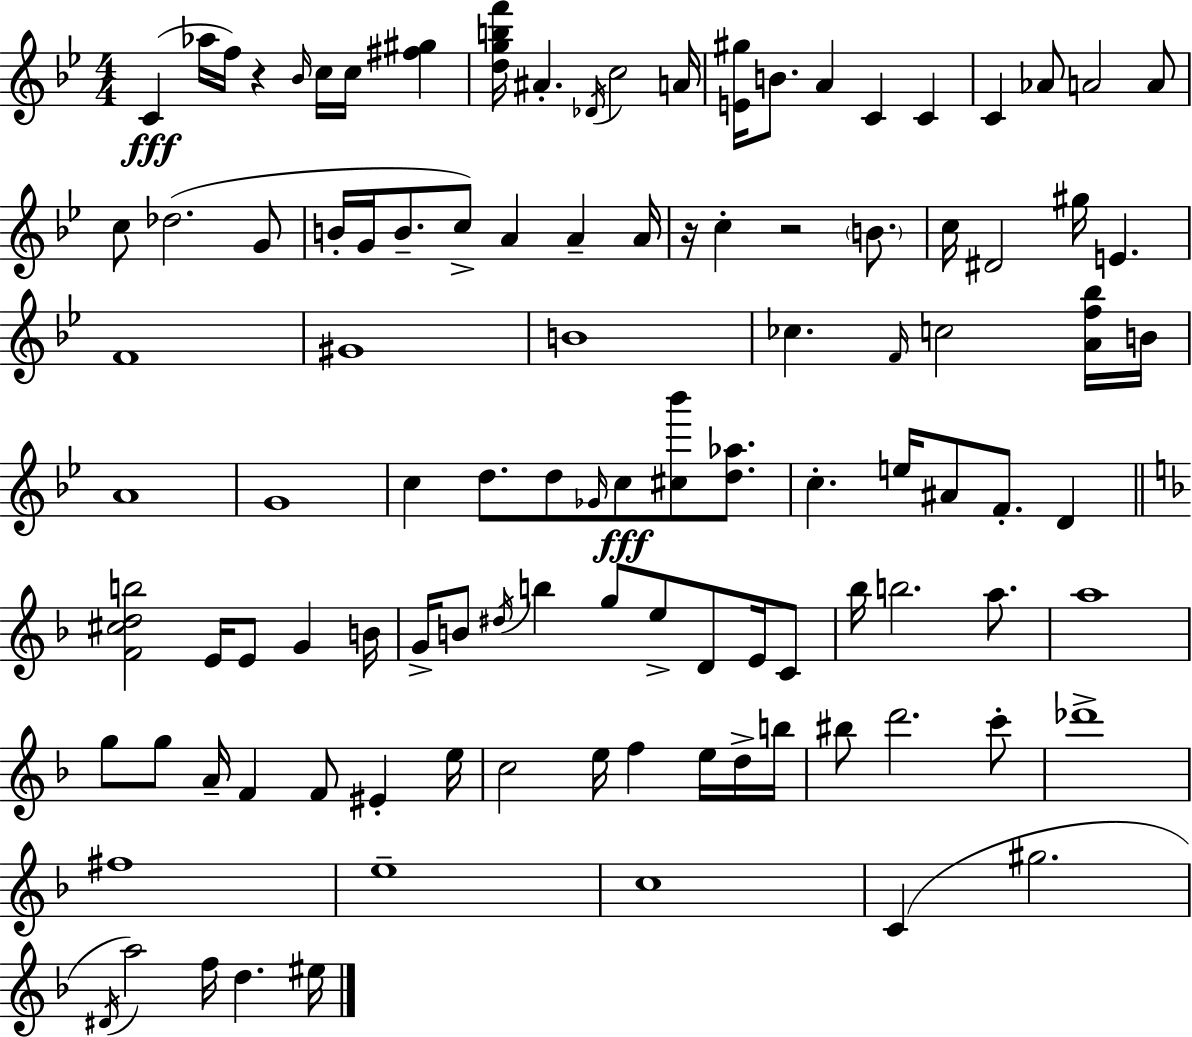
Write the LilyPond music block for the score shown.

{
  \clef treble
  \numericTimeSignature
  \time 4/4
  \key g \minor
  c'4(\fff aes''16 f''16) r4 \grace { bes'16 } c''16 c''16 <fis'' gis''>4 | <d'' g'' b'' f'''>16 ais'4.-. \acciaccatura { des'16 } c''2 a'16 | <e' gis''>16 b'8. a'4 c'4 c'4 | c'4 aes'8 a'2 a'8 | \break c''8 des''2.( g'8 | b'16-. g'16 b'8.-- c''8->) a'4 a'4-- a'16 | r16 c''4-. r2 \parenthesize b'8. | c''16 dis'2 gis''16 e'4. | \break f'1 | gis'1 | b'1 | ces''4. \grace { f'16 } c''2 <a' f'' bes''>16 b'16 | \break a'1 | g'1 | c''4 d''8. d''8 \grace { ges'16 }\fff c''8 <cis'' bes'''>8 <d'' aes''>8. | c''4.-. e''16 ais'8 f'8.-. d'4 | \break \bar "||" \break \key d \minor <f' cis'' d'' b''>2 e'16 e'8 g'4 b'16 | g'16-> b'8 \acciaccatura { dis''16 } b''4 g''8 e''8-> d'8 e'16 c'8 | bes''16 b''2. a''8. | a''1 | \break g''8 g''8 a'16-- f'4 f'8 eis'4-. e''16 | c''2 e''16 f''4 e''16 d''16-> b''16 | bis''8 d'''2. c'''8-. | des'''1-> | \break fis''1 | e''1-- | c''1 | c'4( gis''2. | \break \acciaccatura { dis'16 } a''2) f''16 d''4. eis''16 | \bar "|."
}